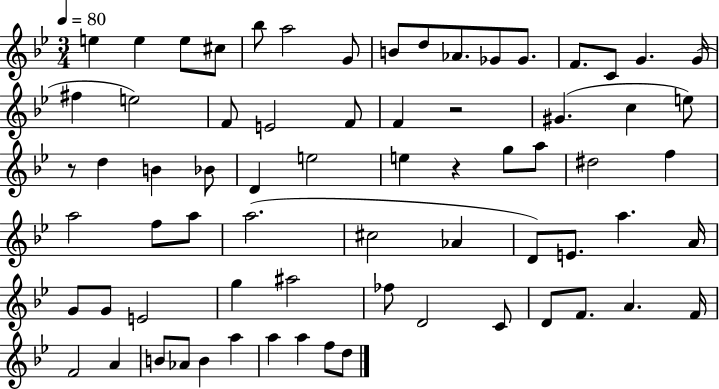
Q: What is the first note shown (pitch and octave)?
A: E5